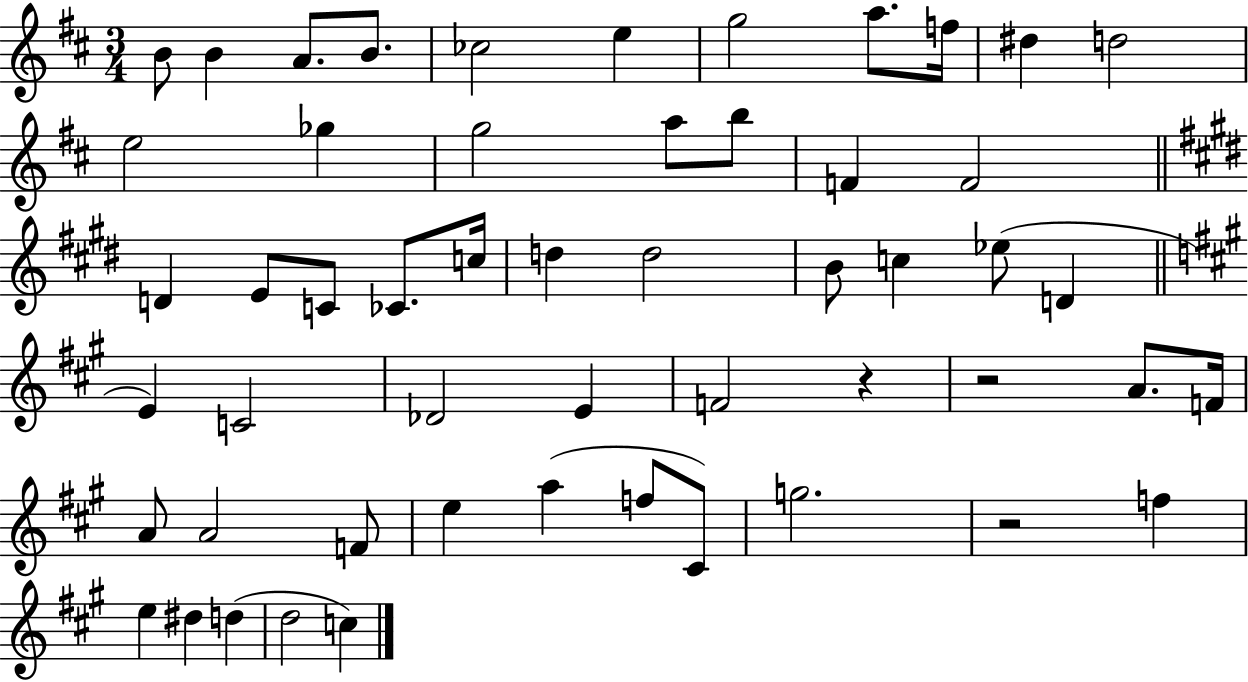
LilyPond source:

{
  \clef treble
  \numericTimeSignature
  \time 3/4
  \key d \major
  b'8 b'4 a'8. b'8. | ces''2 e''4 | g''2 a''8. f''16 | dis''4 d''2 | \break e''2 ges''4 | g''2 a''8 b''8 | f'4 f'2 | \bar "||" \break \key e \major d'4 e'8 c'8 ces'8. c''16 | d''4 d''2 | b'8 c''4 ees''8( d'4 | \bar "||" \break \key a \major e'4) c'2 | des'2 e'4 | f'2 r4 | r2 a'8. f'16 | \break a'8 a'2 f'8 | e''4 a''4( f''8 cis'8) | g''2. | r2 f''4 | \break e''4 dis''4 d''4( | d''2 c''4) | \bar "|."
}